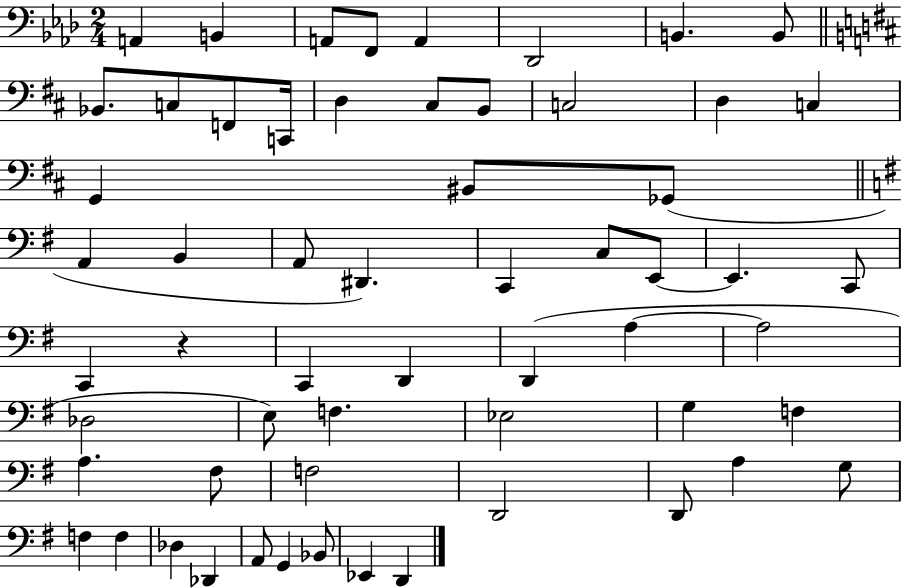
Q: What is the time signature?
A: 2/4